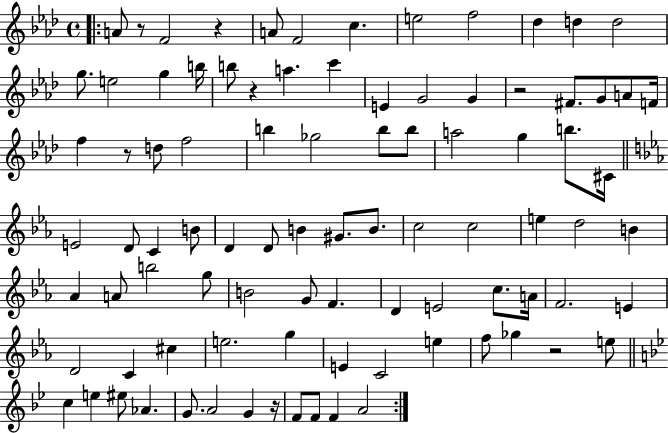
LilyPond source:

{
  \clef treble
  \time 4/4
  \defaultTimeSignature
  \key aes \major
  \repeat volta 2 { \bar ".|:" a'8 r8 f'2 r4 | a'8 f'2 c''4. | e''2 f''2 | des''4 d''4 d''2 | \break g''8. e''2 g''4 b''16 | b''8 r4 a''4. c'''4 | e'4 g'2 g'4 | r2 fis'8. g'8 a'8 f'16 | \break f''4 r8 d''8 f''2 | b''4 ges''2 b''8 b''8 | a''2 g''4 b''8. cis'16 | \bar "||" \break \key ees \major e'2 d'8 c'4 b'8 | d'4 d'8 b'4 gis'8. b'8. | c''2 c''2 | e''4 d''2 b'4 | \break aes'4 a'8 b''2 g''8 | b'2 g'8 f'4. | d'4 e'2 c''8. a'16 | f'2. e'4 | \break d'2 c'4 cis''4 | e''2. g''4 | e'4 c'2 e''4 | f''8 ges''4 r2 e''8 | \break \bar "||" \break \key bes \major c''4 e''4 eis''8 aes'4. | g'8. a'2 g'4 r16 | f'8 f'8 f'4 a'2 | }
}